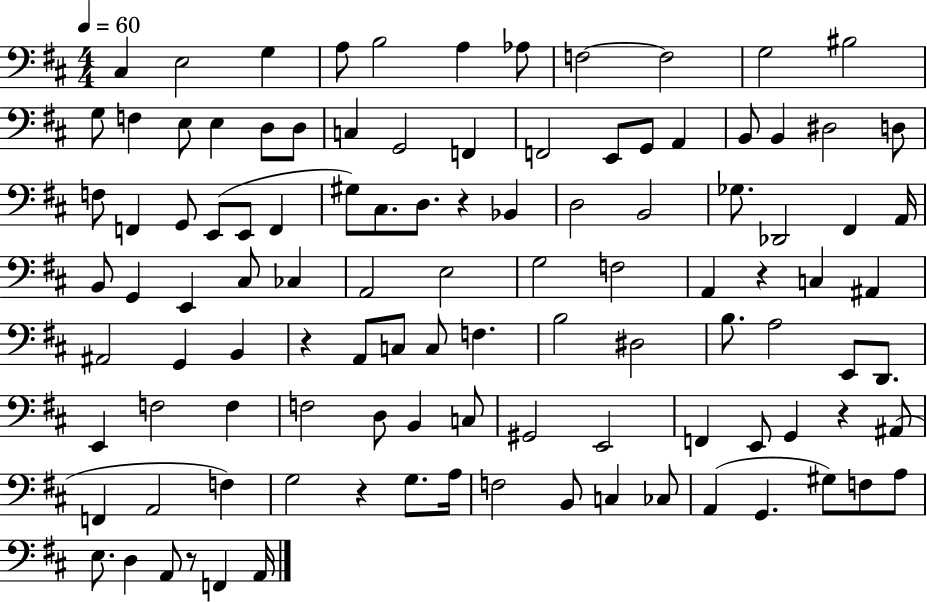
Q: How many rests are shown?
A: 6